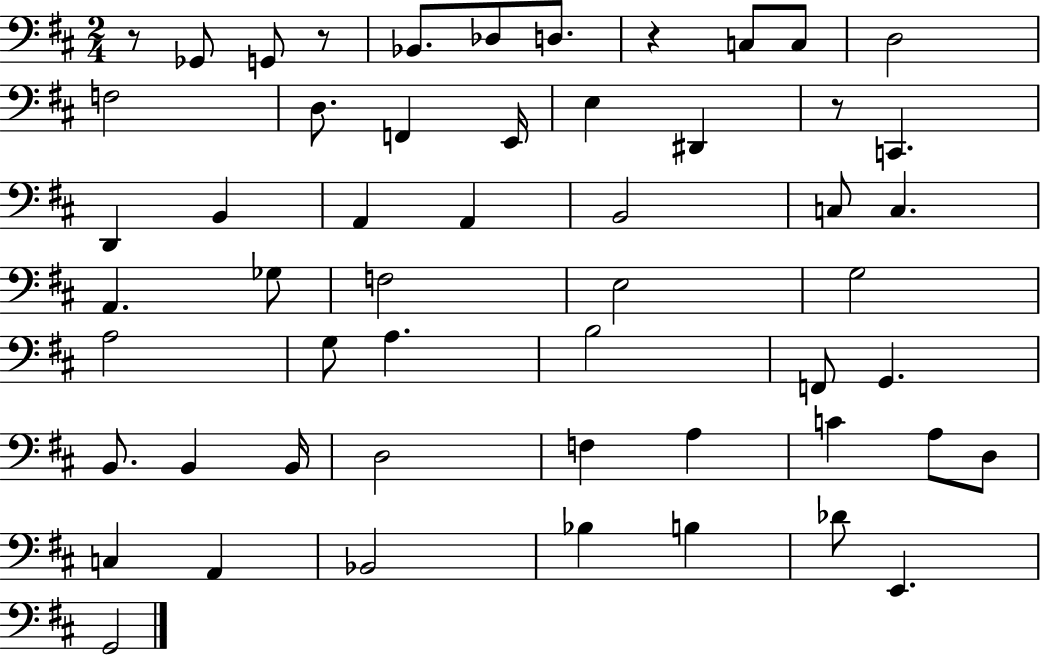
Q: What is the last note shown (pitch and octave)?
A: G2